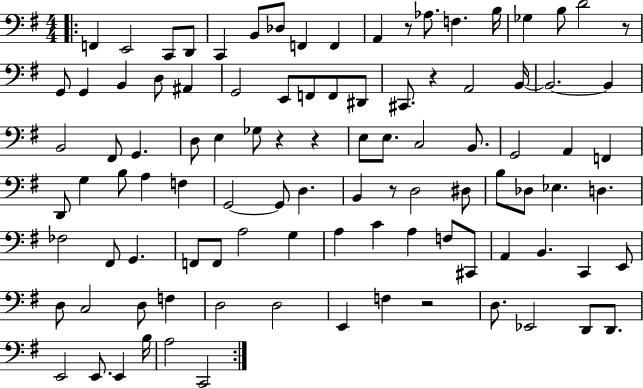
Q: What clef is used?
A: bass